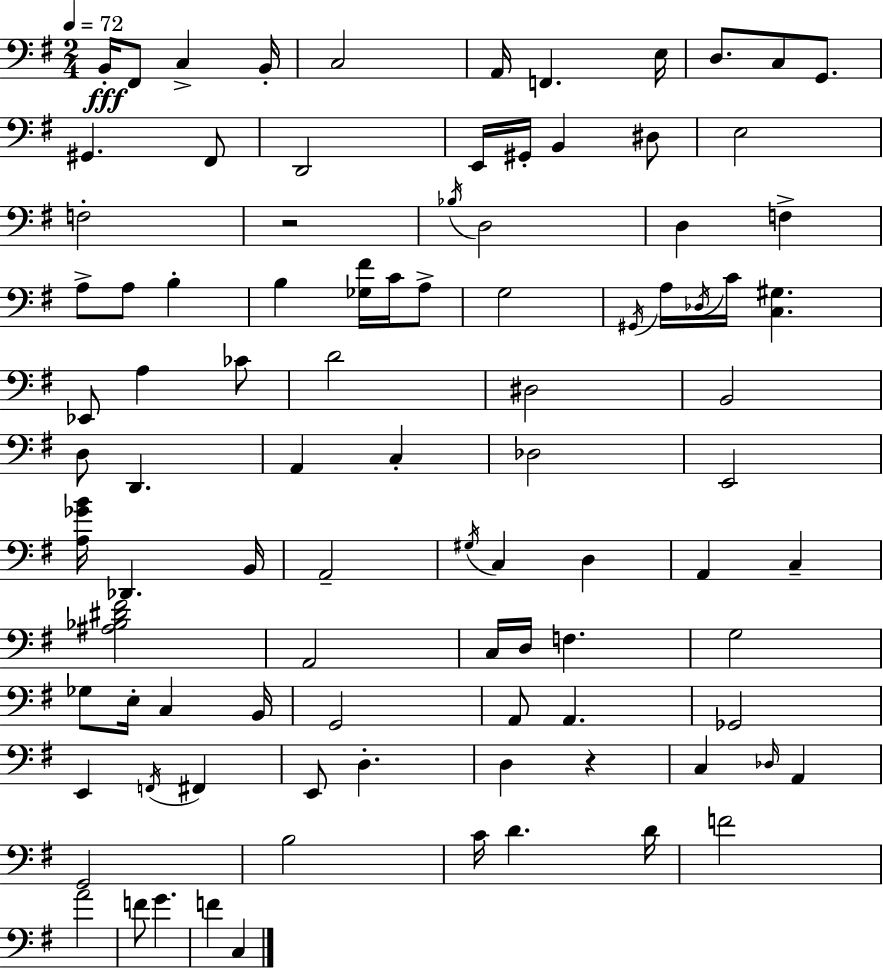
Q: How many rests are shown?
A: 2